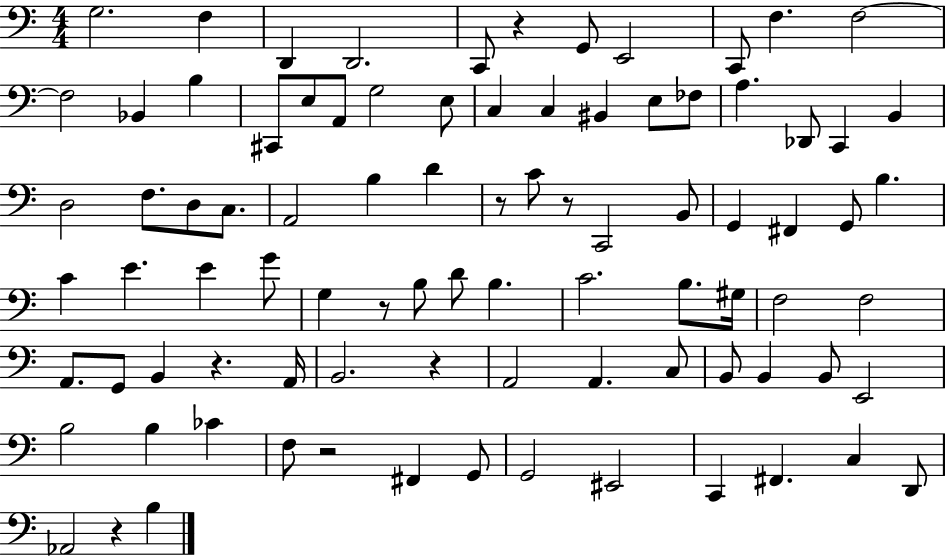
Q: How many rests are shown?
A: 8